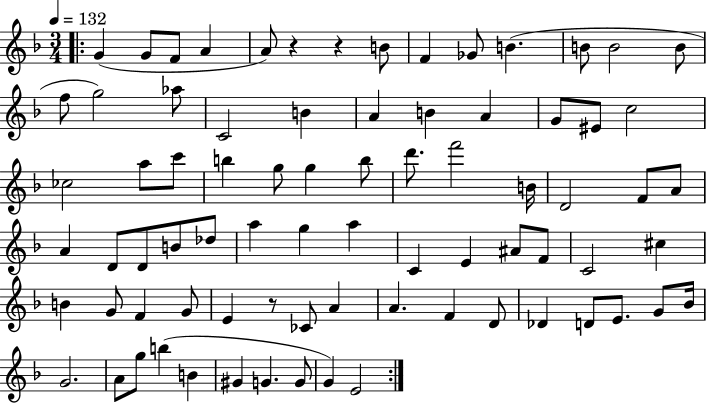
{
  \clef treble
  \numericTimeSignature
  \time 3/4
  \key f \major
  \tempo 4 = 132
  \repeat volta 2 { \bar ".|:" g'4( g'8 f'8 a'4 | a'8) r4 r4 b'8 | f'4 ges'8 b'4.( | b'8 b'2 b'8 | \break f''8 g''2) aes''8 | c'2 b'4 | a'4 b'4 a'4 | g'8 eis'8 c''2 | \break ces''2 a''8 c'''8 | b''4 g''8 g''4 b''8 | d'''8. f'''2 b'16 | d'2 f'8 a'8 | \break a'4 d'8 d'8 b'8 des''8 | a''4 g''4 a''4 | c'4 e'4 ais'8 f'8 | c'2 cis''4 | \break b'4 g'8 f'4 g'8 | e'4 r8 ces'8 a'4 | a'4. f'4 d'8 | des'4 d'8 e'8. g'8 bes'16 | \break g'2. | a'8 g''8 b''4( b'4 | gis'4 g'4. g'8 | g'4) e'2 | \break }
}